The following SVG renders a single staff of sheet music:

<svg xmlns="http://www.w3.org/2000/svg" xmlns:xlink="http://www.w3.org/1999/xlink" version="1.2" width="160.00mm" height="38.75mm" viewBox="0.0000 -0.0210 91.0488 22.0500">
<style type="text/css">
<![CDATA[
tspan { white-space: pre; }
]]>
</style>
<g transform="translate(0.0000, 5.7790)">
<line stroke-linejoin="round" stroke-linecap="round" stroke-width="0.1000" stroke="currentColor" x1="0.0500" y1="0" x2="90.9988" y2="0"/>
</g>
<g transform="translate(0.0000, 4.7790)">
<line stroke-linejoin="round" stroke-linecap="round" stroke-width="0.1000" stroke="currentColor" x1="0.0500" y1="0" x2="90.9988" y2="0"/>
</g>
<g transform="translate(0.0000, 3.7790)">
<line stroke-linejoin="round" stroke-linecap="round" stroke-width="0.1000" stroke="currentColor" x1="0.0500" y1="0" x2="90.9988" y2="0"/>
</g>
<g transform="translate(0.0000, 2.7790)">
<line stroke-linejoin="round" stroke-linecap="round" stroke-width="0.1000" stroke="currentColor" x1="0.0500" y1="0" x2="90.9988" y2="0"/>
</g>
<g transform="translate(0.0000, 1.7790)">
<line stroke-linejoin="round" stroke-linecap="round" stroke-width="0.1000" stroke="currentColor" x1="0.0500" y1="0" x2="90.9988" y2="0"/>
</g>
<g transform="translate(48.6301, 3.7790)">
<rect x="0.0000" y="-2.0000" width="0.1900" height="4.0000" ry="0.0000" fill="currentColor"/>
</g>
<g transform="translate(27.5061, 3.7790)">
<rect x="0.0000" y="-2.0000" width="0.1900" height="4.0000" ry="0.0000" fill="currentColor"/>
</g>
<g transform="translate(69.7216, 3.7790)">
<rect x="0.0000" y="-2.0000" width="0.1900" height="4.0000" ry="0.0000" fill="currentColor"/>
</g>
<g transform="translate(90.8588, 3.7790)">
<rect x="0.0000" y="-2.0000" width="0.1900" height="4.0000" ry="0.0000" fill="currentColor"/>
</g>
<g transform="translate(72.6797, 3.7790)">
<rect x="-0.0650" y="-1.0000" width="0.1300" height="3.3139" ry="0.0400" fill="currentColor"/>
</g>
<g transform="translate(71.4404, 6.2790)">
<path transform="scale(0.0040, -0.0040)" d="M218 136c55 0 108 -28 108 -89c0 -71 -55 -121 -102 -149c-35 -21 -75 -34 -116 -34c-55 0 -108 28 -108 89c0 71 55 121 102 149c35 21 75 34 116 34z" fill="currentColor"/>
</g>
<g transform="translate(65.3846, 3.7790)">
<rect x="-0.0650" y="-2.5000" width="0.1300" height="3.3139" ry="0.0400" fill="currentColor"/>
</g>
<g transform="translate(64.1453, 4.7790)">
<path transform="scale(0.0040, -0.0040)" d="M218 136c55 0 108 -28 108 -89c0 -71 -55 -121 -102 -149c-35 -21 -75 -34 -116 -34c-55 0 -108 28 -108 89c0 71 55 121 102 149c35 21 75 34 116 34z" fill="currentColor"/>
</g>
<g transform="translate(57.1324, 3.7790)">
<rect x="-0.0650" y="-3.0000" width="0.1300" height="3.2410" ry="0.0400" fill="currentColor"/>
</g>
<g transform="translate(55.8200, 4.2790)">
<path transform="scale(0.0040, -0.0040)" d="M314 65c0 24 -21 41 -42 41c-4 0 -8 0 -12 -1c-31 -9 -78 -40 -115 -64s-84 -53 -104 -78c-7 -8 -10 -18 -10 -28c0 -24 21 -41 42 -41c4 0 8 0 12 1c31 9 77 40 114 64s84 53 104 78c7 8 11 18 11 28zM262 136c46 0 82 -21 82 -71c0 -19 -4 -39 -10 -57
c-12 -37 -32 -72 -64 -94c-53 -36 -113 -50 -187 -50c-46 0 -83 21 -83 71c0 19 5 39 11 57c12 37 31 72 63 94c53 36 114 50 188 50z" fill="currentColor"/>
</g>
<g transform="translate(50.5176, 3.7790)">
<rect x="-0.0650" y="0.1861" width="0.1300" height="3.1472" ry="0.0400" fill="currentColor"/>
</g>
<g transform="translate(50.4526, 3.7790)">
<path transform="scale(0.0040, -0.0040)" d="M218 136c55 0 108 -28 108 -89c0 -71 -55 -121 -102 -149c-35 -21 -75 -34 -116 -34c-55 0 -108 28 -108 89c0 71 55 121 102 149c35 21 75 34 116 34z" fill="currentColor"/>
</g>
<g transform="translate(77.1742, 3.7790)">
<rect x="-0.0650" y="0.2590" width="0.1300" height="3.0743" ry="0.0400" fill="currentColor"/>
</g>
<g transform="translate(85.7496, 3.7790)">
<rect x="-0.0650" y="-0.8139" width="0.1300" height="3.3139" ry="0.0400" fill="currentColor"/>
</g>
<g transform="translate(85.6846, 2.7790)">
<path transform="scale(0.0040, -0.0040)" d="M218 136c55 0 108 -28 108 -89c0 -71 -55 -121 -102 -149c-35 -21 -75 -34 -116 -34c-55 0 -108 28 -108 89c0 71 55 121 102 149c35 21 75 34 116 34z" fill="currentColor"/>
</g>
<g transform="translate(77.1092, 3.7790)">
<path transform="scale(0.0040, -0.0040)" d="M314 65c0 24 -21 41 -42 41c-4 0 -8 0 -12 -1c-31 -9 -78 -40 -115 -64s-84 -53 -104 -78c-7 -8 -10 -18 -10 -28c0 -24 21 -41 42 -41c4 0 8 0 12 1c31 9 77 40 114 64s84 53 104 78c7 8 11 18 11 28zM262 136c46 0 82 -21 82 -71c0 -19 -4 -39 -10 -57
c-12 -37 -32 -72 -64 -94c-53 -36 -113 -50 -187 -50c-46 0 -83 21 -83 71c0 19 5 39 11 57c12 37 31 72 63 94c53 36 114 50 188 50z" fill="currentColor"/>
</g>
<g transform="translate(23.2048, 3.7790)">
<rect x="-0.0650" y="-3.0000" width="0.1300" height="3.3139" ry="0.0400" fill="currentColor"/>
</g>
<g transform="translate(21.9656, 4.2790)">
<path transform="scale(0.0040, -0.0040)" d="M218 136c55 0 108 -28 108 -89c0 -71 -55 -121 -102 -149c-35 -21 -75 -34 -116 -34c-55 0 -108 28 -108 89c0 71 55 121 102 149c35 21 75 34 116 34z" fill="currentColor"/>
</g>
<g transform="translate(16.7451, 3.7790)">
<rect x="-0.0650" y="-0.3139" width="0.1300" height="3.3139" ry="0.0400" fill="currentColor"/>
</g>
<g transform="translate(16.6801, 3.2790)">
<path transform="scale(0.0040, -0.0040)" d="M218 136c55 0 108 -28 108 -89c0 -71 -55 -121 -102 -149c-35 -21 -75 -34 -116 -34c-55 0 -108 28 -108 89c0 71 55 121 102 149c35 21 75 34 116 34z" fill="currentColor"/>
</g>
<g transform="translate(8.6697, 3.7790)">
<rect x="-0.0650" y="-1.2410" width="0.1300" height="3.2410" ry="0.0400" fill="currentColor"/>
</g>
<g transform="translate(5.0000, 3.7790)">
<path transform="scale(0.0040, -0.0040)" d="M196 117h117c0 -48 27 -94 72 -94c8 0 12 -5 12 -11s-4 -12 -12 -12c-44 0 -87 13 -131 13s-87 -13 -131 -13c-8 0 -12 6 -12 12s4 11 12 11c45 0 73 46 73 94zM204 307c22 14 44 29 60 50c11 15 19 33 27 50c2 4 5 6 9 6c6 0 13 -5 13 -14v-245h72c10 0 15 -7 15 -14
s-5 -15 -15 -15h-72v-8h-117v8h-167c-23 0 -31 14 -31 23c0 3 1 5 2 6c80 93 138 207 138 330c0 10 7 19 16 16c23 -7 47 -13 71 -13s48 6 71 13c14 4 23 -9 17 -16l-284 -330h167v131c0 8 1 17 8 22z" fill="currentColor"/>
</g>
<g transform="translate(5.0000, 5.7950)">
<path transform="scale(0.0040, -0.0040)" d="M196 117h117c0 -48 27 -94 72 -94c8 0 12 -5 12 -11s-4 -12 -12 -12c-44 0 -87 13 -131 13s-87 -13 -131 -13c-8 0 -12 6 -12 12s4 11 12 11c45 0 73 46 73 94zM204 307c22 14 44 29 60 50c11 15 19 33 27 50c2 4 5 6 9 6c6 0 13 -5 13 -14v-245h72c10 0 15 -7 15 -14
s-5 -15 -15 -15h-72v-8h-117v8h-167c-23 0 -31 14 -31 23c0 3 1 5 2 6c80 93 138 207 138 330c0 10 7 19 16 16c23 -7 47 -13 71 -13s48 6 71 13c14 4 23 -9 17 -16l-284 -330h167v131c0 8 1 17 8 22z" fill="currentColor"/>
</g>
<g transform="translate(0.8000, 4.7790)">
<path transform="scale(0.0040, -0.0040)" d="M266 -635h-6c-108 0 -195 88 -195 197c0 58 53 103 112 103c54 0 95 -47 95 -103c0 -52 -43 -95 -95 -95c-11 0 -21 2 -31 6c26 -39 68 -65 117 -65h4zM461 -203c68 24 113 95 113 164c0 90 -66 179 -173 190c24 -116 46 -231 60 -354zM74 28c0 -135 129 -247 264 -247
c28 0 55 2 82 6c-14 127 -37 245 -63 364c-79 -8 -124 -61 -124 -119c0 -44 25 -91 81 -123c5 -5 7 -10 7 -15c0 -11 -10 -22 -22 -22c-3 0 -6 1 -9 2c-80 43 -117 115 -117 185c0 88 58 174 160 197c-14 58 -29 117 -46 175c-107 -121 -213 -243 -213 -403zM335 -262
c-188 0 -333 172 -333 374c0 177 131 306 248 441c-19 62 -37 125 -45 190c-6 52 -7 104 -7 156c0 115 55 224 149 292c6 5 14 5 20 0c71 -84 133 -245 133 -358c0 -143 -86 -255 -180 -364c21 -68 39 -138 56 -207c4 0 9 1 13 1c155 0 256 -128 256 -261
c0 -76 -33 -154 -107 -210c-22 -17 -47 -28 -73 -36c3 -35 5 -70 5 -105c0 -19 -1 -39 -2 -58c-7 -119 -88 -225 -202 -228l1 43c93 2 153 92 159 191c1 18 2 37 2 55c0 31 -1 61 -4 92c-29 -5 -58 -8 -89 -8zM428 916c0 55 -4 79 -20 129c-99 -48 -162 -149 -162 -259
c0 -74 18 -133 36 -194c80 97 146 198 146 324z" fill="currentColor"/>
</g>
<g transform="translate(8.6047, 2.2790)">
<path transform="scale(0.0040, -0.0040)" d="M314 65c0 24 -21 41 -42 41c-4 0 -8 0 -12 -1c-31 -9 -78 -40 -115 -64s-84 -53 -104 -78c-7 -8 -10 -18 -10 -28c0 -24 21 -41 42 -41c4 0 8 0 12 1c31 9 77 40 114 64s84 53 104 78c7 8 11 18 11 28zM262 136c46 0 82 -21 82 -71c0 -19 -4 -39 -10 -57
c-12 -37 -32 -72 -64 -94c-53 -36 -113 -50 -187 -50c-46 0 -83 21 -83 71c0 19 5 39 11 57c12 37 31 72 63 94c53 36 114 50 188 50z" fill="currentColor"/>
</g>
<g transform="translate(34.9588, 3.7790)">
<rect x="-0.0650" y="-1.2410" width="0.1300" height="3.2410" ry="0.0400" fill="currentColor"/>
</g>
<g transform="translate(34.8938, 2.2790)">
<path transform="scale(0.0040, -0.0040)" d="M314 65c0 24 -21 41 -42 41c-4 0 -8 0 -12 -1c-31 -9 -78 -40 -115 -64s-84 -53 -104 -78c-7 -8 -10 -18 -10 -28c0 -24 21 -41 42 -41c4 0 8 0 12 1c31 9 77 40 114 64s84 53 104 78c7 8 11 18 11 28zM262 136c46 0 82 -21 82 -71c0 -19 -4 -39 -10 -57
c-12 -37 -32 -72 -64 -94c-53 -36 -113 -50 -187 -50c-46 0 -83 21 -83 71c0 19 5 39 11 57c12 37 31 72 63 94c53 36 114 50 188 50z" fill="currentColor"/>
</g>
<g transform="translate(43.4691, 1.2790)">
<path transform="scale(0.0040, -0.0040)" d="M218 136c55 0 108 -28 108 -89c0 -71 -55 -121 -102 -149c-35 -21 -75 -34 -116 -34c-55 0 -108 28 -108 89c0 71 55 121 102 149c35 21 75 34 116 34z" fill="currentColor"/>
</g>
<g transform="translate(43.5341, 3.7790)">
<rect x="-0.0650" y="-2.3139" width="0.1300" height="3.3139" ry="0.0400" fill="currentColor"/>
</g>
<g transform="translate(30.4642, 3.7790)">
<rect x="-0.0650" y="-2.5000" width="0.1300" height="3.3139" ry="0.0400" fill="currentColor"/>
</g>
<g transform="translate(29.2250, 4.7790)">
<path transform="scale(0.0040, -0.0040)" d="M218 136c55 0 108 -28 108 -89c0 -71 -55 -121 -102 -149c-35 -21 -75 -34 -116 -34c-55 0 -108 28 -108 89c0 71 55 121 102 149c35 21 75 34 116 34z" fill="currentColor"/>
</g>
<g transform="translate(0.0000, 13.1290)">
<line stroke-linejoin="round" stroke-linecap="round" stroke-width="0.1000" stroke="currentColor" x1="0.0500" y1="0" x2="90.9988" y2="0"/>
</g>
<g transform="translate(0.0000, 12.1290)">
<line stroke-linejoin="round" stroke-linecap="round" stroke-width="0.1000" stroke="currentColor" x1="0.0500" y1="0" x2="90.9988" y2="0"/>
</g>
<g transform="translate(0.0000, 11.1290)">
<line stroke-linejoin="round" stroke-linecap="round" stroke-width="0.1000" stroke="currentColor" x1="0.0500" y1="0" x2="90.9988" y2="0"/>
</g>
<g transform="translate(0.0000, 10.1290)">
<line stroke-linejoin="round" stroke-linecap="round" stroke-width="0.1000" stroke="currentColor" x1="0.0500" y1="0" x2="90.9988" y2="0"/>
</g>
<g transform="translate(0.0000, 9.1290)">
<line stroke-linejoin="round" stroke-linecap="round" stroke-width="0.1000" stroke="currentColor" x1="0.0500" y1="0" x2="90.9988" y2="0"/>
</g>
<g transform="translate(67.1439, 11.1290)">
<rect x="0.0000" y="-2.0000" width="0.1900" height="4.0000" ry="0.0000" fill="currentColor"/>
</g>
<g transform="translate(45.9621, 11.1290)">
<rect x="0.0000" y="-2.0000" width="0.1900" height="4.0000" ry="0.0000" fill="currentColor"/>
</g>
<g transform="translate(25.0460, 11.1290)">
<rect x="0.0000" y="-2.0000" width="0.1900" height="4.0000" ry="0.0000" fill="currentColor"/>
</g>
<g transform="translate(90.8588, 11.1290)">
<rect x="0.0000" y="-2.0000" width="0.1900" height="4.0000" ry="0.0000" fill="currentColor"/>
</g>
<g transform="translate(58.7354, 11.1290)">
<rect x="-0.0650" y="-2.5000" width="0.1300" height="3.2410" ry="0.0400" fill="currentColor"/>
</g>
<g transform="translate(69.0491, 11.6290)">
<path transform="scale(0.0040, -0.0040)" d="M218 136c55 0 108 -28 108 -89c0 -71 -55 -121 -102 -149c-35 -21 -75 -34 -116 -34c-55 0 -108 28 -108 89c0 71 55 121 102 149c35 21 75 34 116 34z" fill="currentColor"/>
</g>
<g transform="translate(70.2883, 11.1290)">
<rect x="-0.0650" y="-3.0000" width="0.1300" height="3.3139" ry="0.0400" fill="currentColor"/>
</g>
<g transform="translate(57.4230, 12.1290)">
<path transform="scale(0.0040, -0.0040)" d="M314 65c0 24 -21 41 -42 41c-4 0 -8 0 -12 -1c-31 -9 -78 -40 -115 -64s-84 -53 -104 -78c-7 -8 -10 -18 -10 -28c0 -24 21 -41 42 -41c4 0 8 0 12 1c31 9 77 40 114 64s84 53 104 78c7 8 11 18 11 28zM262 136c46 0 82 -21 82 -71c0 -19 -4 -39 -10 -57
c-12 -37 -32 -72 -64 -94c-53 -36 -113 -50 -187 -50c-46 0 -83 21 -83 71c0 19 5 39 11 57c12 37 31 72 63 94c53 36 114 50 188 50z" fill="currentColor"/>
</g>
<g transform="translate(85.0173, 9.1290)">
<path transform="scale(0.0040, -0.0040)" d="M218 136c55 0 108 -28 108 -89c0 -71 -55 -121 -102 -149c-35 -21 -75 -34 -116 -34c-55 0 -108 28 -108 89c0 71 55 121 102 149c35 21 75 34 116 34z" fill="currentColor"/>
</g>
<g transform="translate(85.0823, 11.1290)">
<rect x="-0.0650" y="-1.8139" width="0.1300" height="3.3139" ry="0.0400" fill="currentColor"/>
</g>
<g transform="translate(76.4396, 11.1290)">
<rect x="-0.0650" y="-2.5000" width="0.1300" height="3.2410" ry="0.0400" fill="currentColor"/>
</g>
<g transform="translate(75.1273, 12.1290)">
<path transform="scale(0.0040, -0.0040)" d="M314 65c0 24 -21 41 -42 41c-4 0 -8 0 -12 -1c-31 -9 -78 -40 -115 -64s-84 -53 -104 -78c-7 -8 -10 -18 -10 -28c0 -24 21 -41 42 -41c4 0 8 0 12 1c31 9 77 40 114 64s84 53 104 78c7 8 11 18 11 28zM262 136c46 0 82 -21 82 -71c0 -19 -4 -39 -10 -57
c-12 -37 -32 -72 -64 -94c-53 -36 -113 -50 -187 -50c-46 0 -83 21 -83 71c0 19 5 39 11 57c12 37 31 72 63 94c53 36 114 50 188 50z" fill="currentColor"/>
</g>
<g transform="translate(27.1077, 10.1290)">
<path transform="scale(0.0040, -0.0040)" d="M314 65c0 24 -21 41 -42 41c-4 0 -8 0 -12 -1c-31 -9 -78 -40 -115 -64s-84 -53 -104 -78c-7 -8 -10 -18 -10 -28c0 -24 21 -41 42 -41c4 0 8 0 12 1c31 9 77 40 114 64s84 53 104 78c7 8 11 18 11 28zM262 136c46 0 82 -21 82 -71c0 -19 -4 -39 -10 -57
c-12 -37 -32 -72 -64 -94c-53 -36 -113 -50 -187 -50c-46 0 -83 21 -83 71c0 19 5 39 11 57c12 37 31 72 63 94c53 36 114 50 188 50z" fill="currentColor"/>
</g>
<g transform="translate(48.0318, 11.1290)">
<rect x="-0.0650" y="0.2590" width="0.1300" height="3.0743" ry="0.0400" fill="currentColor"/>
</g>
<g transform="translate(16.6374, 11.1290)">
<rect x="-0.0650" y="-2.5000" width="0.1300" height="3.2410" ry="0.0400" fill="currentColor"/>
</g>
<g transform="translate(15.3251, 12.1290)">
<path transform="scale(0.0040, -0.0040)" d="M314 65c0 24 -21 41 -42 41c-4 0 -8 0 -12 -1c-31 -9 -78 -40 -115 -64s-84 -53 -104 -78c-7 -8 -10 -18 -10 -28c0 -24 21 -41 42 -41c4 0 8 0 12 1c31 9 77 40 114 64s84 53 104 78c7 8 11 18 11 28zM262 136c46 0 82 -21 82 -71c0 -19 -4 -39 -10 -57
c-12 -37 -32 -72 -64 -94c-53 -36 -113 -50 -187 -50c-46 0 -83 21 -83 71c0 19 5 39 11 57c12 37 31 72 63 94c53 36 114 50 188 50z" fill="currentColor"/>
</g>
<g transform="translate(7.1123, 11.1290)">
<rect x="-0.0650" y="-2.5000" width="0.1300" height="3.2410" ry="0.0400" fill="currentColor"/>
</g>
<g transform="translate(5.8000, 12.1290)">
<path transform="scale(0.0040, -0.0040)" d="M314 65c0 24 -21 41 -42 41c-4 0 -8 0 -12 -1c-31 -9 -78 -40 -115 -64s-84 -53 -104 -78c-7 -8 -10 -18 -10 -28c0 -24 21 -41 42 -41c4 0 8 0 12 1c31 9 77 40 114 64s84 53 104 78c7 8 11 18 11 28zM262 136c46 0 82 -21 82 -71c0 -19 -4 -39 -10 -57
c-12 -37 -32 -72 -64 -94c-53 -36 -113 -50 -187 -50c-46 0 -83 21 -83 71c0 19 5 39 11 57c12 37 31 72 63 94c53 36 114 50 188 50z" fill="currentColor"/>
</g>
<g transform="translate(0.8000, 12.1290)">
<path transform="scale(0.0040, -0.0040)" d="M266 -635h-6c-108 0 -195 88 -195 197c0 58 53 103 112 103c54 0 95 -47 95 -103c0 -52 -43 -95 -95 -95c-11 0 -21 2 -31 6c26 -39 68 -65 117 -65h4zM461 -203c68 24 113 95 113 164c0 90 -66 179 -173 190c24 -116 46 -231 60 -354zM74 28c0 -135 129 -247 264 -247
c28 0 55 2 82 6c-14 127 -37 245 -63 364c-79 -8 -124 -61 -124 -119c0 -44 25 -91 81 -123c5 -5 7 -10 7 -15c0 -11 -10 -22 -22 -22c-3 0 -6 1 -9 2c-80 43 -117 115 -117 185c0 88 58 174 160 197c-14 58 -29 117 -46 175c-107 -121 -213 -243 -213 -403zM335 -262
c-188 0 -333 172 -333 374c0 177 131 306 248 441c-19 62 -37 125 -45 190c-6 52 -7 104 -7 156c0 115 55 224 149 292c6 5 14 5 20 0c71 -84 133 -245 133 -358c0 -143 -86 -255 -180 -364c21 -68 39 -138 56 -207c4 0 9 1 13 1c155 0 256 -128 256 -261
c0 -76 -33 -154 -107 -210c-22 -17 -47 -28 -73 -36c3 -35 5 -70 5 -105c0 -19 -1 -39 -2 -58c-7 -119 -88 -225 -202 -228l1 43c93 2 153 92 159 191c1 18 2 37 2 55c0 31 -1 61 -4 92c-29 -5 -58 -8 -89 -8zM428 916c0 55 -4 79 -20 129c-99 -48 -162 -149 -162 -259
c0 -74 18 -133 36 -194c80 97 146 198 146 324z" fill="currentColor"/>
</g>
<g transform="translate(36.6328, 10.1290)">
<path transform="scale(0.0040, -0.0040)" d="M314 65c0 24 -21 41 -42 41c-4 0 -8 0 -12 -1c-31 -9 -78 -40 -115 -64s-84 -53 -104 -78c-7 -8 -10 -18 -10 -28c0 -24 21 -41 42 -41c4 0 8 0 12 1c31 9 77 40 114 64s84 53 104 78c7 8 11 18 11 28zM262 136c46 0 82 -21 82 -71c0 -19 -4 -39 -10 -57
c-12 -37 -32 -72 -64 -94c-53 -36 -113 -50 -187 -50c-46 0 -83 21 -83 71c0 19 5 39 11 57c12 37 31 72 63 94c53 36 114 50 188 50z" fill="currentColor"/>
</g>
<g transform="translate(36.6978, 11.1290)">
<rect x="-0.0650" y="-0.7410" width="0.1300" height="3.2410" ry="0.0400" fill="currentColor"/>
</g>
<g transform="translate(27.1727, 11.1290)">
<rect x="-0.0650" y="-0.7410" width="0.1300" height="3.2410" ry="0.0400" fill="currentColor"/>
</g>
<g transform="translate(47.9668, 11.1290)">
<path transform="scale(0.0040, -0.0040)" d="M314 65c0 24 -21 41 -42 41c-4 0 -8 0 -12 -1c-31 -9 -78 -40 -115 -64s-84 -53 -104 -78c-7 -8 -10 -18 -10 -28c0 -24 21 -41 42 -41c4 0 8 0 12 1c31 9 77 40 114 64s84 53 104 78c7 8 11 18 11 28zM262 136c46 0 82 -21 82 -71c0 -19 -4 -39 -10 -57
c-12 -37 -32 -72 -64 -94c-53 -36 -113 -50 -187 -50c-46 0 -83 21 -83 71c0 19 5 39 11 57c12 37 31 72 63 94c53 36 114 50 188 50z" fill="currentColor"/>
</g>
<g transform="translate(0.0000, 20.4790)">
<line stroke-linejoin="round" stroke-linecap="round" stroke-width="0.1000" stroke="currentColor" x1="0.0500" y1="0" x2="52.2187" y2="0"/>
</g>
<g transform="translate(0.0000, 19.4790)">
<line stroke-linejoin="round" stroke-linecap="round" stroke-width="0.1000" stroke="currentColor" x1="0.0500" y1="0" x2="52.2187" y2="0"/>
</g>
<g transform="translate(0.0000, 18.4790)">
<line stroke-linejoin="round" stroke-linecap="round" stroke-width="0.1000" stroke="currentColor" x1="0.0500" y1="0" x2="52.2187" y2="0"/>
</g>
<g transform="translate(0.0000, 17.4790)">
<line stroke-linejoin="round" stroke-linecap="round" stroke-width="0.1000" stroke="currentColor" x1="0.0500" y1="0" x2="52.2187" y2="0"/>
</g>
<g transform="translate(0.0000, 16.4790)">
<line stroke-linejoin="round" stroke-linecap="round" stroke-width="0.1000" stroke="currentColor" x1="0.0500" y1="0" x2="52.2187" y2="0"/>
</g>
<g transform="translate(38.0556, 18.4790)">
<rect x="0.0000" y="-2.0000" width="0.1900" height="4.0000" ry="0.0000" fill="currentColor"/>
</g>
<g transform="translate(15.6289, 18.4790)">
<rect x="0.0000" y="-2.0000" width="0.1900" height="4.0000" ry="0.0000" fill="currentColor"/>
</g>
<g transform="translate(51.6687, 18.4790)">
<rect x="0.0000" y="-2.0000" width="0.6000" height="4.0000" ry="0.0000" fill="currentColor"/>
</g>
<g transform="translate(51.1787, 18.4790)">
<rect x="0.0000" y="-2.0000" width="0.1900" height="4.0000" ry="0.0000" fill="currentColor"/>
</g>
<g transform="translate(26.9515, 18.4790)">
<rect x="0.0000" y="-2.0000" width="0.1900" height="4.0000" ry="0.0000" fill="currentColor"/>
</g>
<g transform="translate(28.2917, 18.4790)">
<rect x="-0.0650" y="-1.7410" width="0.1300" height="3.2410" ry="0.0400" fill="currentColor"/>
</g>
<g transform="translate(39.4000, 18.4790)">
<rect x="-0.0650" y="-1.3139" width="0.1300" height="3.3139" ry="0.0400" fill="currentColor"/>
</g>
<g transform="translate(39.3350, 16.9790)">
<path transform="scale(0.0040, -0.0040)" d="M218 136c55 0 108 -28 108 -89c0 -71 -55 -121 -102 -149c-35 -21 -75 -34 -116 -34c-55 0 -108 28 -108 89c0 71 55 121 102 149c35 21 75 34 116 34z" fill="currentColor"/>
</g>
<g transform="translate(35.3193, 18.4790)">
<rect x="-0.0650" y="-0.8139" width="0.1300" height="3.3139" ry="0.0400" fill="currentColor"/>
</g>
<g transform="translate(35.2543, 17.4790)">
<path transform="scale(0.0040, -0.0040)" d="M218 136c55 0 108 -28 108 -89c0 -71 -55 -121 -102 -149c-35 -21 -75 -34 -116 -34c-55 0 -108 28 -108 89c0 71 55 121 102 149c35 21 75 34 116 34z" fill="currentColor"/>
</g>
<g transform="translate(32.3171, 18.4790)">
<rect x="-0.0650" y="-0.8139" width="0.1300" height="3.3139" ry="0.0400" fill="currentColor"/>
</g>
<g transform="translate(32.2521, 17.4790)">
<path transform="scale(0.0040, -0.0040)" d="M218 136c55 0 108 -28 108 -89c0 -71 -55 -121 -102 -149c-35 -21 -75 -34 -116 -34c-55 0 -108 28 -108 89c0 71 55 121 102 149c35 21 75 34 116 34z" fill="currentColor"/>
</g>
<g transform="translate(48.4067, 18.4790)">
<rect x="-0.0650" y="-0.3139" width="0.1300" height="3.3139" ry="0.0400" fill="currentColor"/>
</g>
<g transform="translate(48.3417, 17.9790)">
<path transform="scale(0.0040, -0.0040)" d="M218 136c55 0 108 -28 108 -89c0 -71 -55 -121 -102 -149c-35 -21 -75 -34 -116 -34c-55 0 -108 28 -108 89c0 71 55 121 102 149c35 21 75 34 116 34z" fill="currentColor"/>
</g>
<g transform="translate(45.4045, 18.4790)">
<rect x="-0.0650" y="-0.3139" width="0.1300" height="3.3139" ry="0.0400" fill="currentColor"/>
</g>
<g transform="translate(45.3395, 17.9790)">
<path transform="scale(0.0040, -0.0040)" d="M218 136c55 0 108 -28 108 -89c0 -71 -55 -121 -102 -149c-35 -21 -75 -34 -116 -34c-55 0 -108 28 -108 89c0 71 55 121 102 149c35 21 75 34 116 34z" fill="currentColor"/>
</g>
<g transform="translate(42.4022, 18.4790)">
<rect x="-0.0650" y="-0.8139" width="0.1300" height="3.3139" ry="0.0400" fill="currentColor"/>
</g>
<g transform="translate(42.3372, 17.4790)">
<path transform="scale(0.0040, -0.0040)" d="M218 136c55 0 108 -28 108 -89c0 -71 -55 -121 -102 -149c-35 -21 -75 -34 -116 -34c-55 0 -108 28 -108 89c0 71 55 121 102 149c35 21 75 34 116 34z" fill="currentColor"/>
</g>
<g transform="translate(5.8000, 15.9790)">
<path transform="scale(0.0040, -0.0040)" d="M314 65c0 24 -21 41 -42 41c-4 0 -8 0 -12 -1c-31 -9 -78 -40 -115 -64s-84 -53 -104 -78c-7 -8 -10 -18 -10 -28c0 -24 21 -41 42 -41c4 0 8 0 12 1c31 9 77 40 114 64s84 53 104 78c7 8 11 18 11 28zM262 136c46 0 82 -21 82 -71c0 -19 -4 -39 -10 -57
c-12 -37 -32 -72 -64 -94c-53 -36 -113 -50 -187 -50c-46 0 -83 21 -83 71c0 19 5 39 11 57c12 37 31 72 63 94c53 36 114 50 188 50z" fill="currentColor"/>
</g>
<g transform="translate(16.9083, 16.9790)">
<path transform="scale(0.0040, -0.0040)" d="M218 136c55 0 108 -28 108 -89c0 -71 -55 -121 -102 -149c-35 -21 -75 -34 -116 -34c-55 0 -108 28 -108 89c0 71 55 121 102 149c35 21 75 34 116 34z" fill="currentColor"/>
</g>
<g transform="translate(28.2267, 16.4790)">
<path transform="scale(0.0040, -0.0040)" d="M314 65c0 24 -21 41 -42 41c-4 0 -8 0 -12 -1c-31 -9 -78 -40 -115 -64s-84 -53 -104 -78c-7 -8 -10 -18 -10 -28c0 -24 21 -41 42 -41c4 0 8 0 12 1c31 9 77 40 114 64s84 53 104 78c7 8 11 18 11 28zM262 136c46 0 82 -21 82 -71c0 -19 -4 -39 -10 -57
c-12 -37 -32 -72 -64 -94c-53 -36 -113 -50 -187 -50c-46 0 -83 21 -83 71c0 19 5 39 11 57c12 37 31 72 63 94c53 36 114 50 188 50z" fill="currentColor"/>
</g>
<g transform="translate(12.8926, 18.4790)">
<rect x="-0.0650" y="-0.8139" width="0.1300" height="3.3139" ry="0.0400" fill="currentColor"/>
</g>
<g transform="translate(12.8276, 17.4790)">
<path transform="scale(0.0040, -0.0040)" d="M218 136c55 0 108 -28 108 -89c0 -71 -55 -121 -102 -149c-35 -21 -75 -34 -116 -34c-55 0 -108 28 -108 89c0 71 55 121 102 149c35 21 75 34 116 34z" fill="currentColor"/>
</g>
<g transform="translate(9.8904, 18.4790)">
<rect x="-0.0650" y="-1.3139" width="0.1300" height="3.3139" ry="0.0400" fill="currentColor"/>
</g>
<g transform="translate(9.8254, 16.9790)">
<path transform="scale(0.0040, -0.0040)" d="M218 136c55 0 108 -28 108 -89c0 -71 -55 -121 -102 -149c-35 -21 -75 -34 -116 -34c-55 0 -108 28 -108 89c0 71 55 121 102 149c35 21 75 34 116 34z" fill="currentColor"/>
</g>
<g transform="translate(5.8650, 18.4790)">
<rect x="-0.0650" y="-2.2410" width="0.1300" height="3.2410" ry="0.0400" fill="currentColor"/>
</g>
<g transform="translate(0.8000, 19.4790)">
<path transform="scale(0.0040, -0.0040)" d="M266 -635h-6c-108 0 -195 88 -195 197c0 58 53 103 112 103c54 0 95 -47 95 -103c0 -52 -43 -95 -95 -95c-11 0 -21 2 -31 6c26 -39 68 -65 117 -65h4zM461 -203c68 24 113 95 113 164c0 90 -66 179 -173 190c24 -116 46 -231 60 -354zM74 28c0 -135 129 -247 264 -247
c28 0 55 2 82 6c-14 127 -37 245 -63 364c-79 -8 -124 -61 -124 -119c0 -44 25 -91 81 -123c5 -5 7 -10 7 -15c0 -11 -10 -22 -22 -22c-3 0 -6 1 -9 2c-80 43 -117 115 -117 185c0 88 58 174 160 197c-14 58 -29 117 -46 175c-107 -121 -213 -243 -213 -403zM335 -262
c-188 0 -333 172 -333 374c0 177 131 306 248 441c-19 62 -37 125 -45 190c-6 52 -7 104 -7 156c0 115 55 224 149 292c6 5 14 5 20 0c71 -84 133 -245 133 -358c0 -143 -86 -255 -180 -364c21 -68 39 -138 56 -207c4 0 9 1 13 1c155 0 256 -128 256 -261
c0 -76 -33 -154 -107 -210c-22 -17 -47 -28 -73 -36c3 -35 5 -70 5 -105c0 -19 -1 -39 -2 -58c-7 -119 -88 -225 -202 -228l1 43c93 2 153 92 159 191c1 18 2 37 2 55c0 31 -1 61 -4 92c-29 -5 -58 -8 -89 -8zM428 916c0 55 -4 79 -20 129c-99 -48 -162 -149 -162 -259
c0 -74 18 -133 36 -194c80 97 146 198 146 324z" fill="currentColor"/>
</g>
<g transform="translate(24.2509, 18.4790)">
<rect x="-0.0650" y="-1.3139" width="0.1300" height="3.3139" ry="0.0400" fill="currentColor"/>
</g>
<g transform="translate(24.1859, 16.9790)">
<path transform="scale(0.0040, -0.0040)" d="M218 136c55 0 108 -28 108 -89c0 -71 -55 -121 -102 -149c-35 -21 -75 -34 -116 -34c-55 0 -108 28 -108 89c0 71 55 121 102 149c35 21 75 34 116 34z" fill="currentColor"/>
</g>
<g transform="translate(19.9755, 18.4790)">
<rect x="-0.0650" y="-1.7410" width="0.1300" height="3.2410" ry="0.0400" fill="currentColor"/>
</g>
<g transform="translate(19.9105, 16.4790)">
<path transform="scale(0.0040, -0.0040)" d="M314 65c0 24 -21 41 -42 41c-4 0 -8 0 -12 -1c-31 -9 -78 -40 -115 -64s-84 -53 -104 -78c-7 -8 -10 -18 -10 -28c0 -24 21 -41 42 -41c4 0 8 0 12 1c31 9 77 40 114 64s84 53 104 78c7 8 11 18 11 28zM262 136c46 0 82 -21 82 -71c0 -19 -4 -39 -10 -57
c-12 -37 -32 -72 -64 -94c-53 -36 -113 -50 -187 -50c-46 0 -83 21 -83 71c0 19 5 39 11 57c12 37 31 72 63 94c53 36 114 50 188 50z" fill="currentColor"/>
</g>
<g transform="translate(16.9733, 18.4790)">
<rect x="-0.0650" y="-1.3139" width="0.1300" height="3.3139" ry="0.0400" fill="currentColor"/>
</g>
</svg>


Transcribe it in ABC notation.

X:1
T:
M:4/4
L:1/8
K:C
e4 c2 A2 | G2 e4 g2 | B2 A4 G2 | D2 B4 d2 |
G4 G4 | d4 d4 | B4 G4 | A2 G4 f2 |
g4 e2 d2 | e2 f4 e2 | f4 d2 d2 | e2 d2 c2 c2 |]